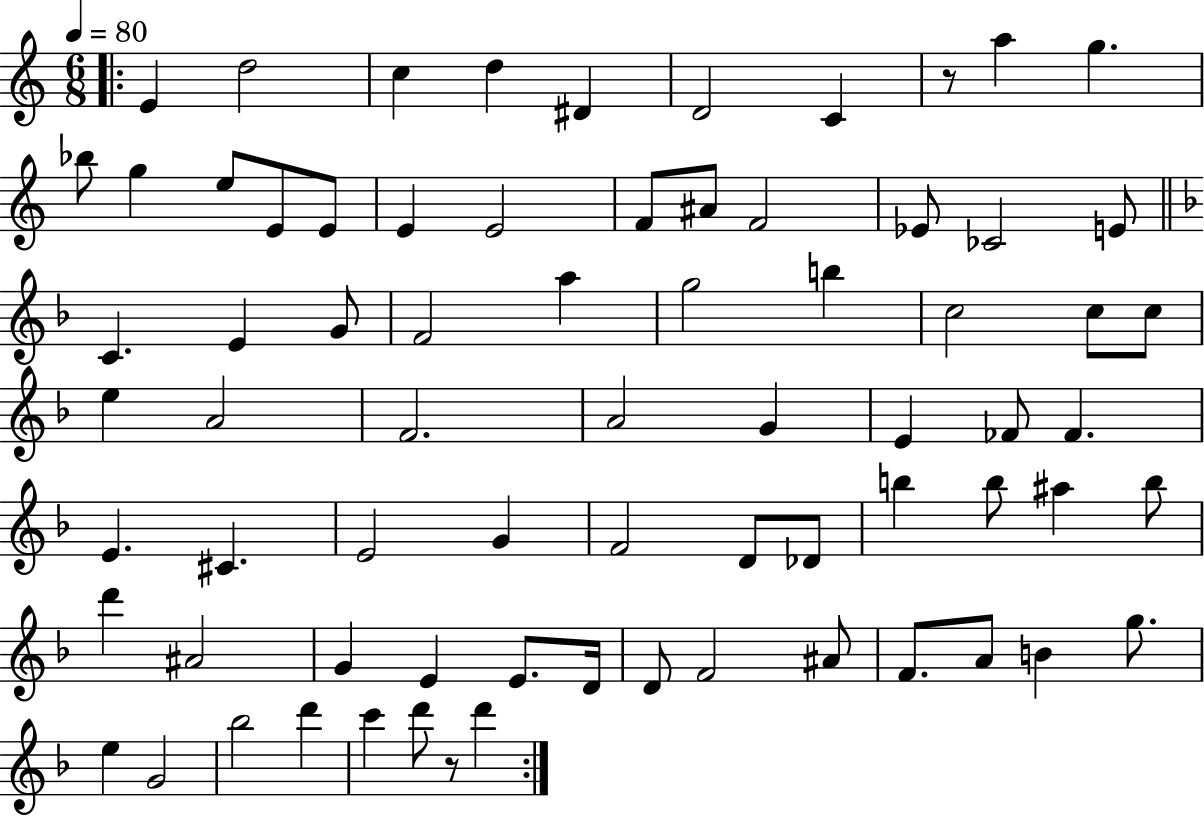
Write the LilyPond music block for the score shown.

{
  \clef treble
  \numericTimeSignature
  \time 6/8
  \key c \major
  \tempo 4 = 80
  \repeat volta 2 { \bar ".|:" e'4 d''2 | c''4 d''4 dis'4 | d'2 c'4 | r8 a''4 g''4. | \break bes''8 g''4 e''8 e'8 e'8 | e'4 e'2 | f'8 ais'8 f'2 | ees'8 ces'2 e'8 | \break \bar "||" \break \key d \minor c'4. e'4 g'8 | f'2 a''4 | g''2 b''4 | c''2 c''8 c''8 | \break e''4 a'2 | f'2. | a'2 g'4 | e'4 fes'8 fes'4. | \break e'4. cis'4. | e'2 g'4 | f'2 d'8 des'8 | b''4 b''8 ais''4 b''8 | \break d'''4 ais'2 | g'4 e'4 e'8. d'16 | d'8 f'2 ais'8 | f'8. a'8 b'4 g''8. | \break e''4 g'2 | bes''2 d'''4 | c'''4 d'''8 r8 d'''4 | }
}